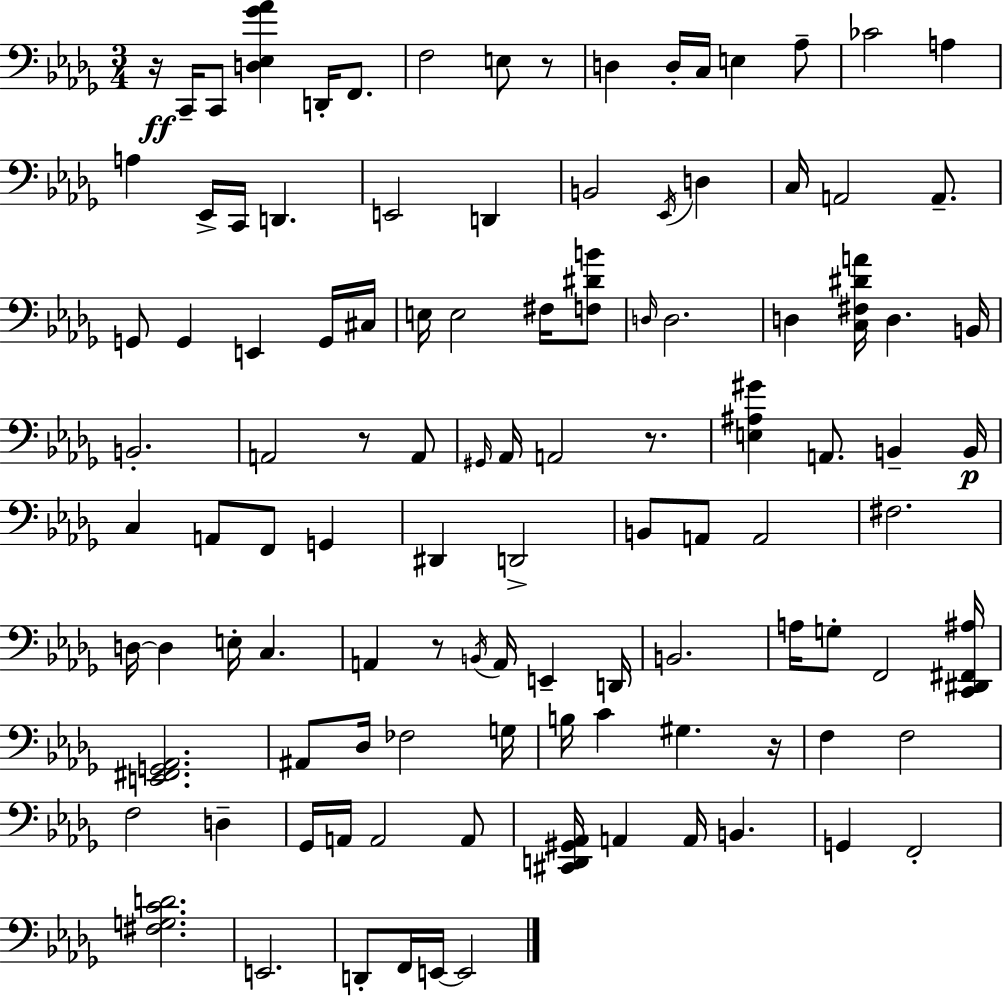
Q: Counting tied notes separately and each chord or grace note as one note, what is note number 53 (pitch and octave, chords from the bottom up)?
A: A2